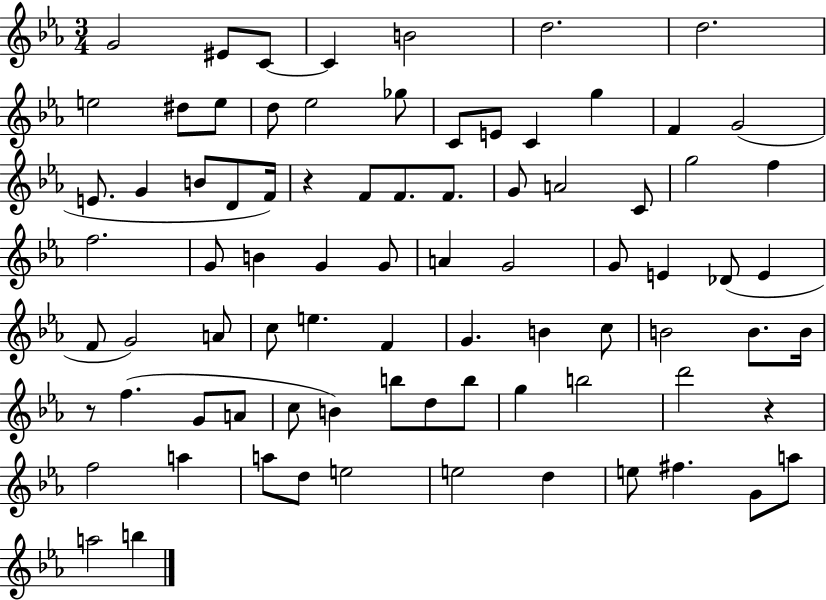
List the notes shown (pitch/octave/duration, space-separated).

G4/h E#4/e C4/e C4/q B4/h D5/h. D5/h. E5/h D#5/e E5/e D5/e Eb5/h Gb5/e C4/e E4/e C4/q G5/q F4/q G4/h E4/e. G4/q B4/e D4/e F4/s R/q F4/e F4/e. F4/e. G4/e A4/h C4/e G5/h F5/q F5/h. G4/e B4/q G4/q G4/e A4/q G4/h G4/e E4/q Db4/e E4/q F4/e G4/h A4/e C5/e E5/q. F4/q G4/q. B4/q C5/e B4/h B4/e. B4/s R/e F5/q. G4/e A4/e C5/e B4/q B5/e D5/e B5/e G5/q B5/h D6/h R/q F5/h A5/q A5/e D5/e E5/h E5/h D5/q E5/e F#5/q. G4/e A5/e A5/h B5/q